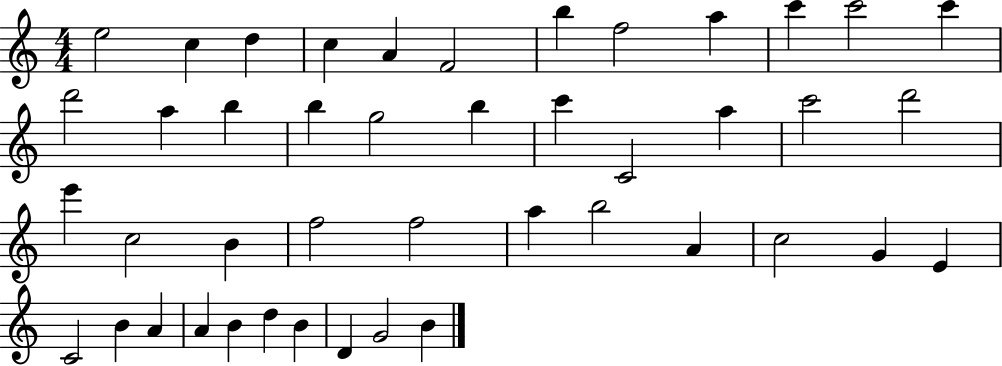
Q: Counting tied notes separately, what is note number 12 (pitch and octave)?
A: C6